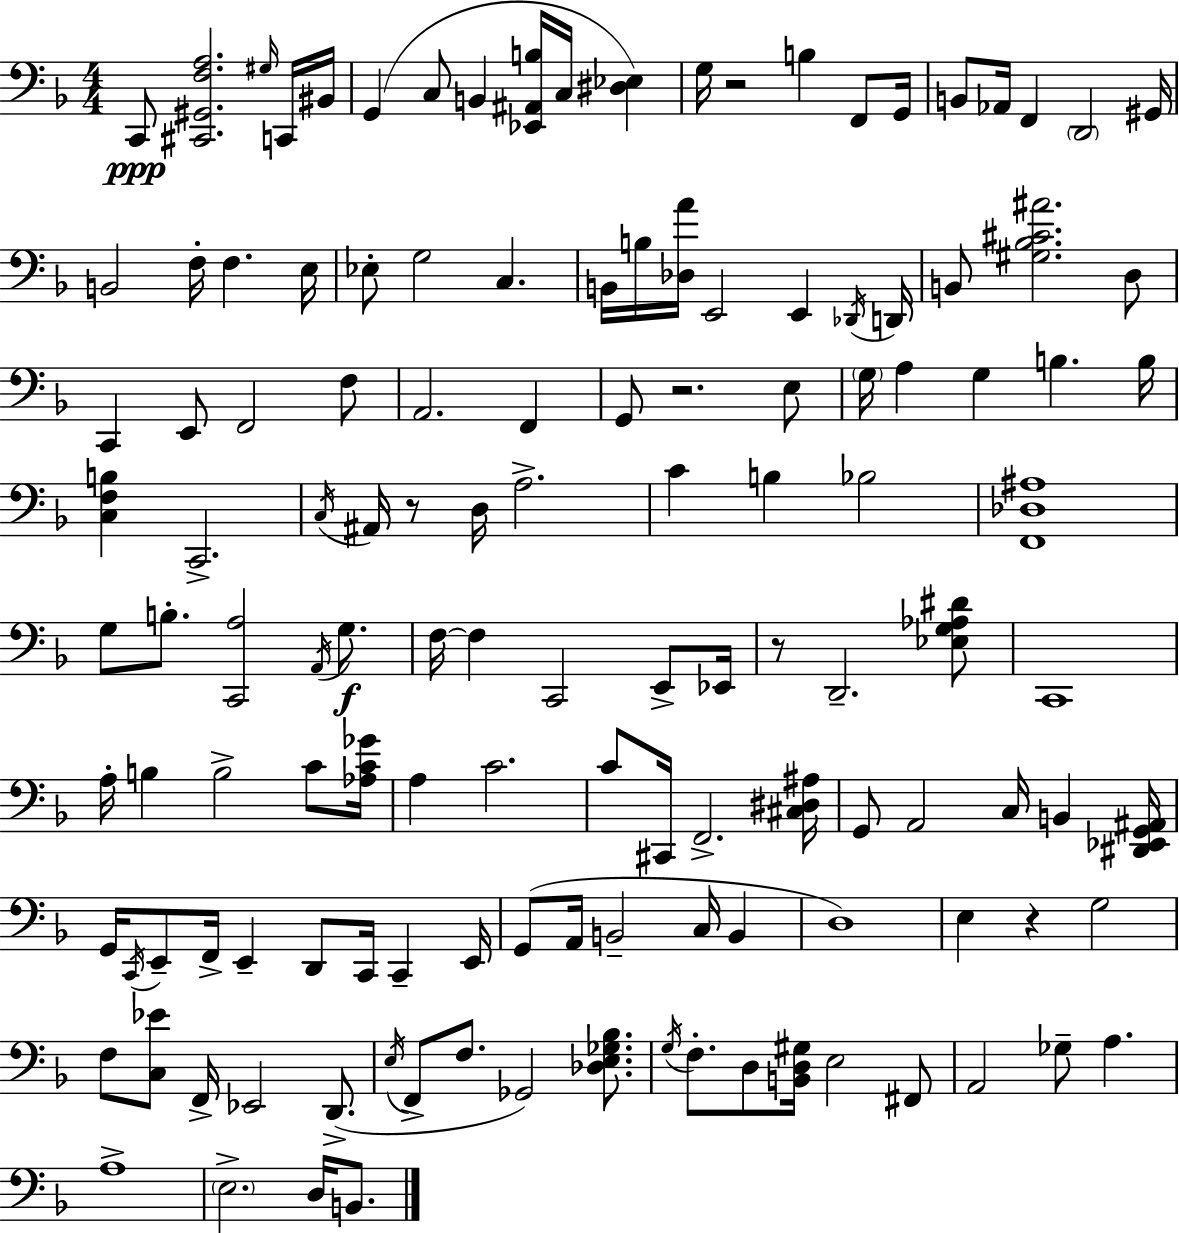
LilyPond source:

{
  \clef bass
  \numericTimeSignature
  \time 4/4
  \key f \major
  c,8\ppp <cis, gis, f a>2. \grace { gis16 } c,16 bis,16 | g,4( c8 b,4 <ees, ais, b>16 c16 <dis ees>4) | g16 r2 b4 f,8 g,16 | b,8 aes,16 f,4 \parenthesize d,2 gis,16 | \break b,2 f16-. f4. e16 | ees8-. g2 c4. | b,16 b16 <des a'>16 e,2 e,4 \acciaccatura { des,16 } d,16 | b,8 <gis bes cis' ais'>2. d8 | \break c,4 e,8 f,2 f8 | a,2. f,4 | g,8 r2. e8 | \parenthesize g16 a4 g4 b4. b16 | \break <c f b>4 c,2.-> | \acciaccatura { c16 } ais,16 r8 d16 a2.-> | c'4 b4 bes2 | <f, des ais>1 | \break g8 b8.-. <c, a>2 \acciaccatura { a,16 } g8.\f | f16~ f4 c,2 e,8-> ees,16 | r8 d,2.-- <ees g aes dis'>8 | c,1 | \break a16-. b4 b2-> c'8 <aes c' ges'>16 | a4 c'2. | c'8 cis,16 f,2.-> <cis dis ais>16 | g,8 a,2 c16 b,4 <dis, ees, g, ais,>16 | \break g,16 \acciaccatura { c,16 } e,8-- f,16-> e,4-- d,8 c,16 c,4-- e,16 | g,8( a,16 b,2-- c16 b,4 | d1) | e4 r4 g2 | \break f8 <c ees'>8 f,16-> ees,2 d,8.->( | \acciaccatura { e16 } f,8-> f8. ges,2) <des e ges bes>8. | \acciaccatura { g16 } f8.-. d8 <b, d gis>16 e2 fis,8 | a,2 ges8-- a4. | \break a1-> | \parenthesize e2.-> d16 b,8. | \bar "|."
}